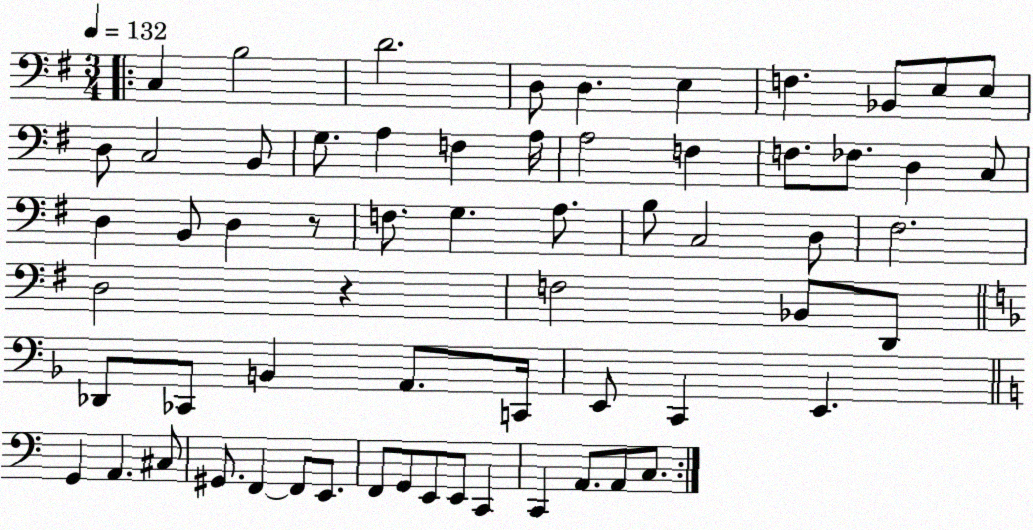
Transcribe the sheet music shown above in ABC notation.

X:1
T:
M:3/4
L:1/8
Q:1/4=132
K:G clef=bass
|: C,2 B,4 | D6 | D, D,3 E,2 | =F,3 _B,, E, E, |
D, C,4 B,, | G,3/2 A,2 =F,2 A,/2 | A,4 =F,2 | =F,3/2 _F,3/2 D,2 C, |
D,2 B,, D,2 z | =F,3/2 G,3 A,3/2 | B, C,4 D, | F,6 |
D,4 z2 | =F,4 _B,, D,, ||
K:F clef=bass
_D,, _C,, =B,,2 A,,3/2 =C,,/2 | E,, C,,2 E,,3 ||
K:C clef=bass
G,,2 A,,3 ^C, | ^G,,3/2 F,,2- F,, E,,3/2 | F,, G,, E,, E,, C,,2 | C,,2 A,,3/2 A,, C,3/2 :|